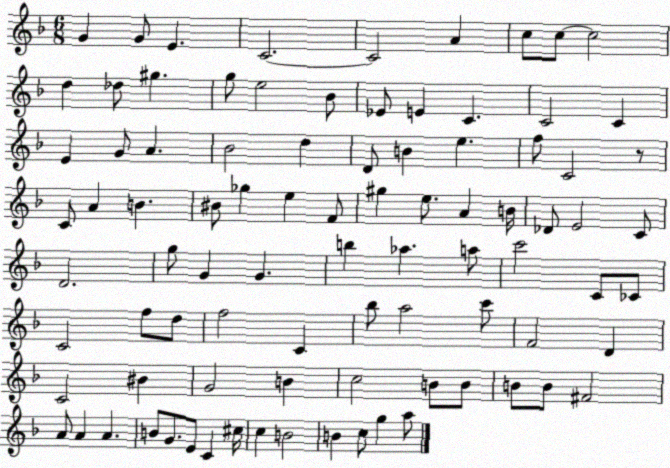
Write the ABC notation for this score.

X:1
T:
M:6/8
L:1/8
K:F
G2 G E3 | C6- | C4 A2 | c c- c4 |
d2 _d ^g3 | g e4 B | _E =E2 C3 | C4 C2 |
E2 G A3 | B4 d2 | D =B2 e3 | f C4 z |
C A2 =B3 | ^B _g2 e2 F | ^g2 e3/2 A2 =B/2 | _D E4 C |
D6 | g G2 G3 | =b2 _a3 =a | c'4 C _C |
C4 f d | f4 C2 | b a4 c' | F4 D2 |
C4 ^B2 | G4 =B2 | c4 =B =B | =B =B ^F4 |
A A2 A3 | =B G3/2 E C2 ^c/2 | c2 =B4 | =B2 c g2 a |]